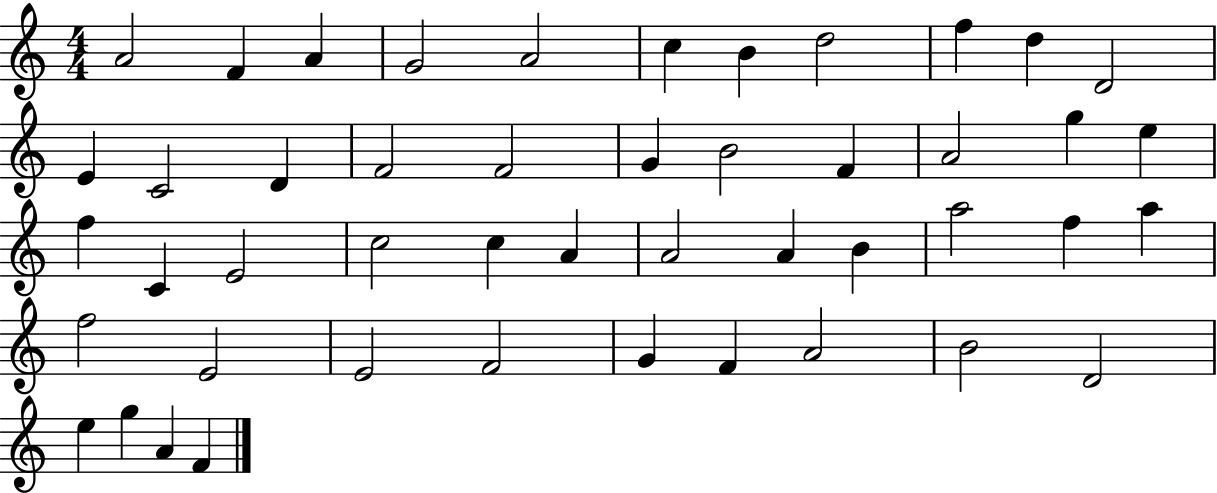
X:1
T:
M:4/4
L:1/8
K:C
A4 F2 A2 | G4 A4 | c2 B2 d4 | f2 d2 D4 |
E2 C4 D2 | F4 F4 | G2 B4 F2 | A4 g2 e2 |
f2 C2 E4 | c4 c2 A2 | A4 A2 B2 | a4 f2 a2 |
f4 E4 | E4 F4 | G2 F2 A4 | B4 D4 |
e2 g2 A2 F2 |]